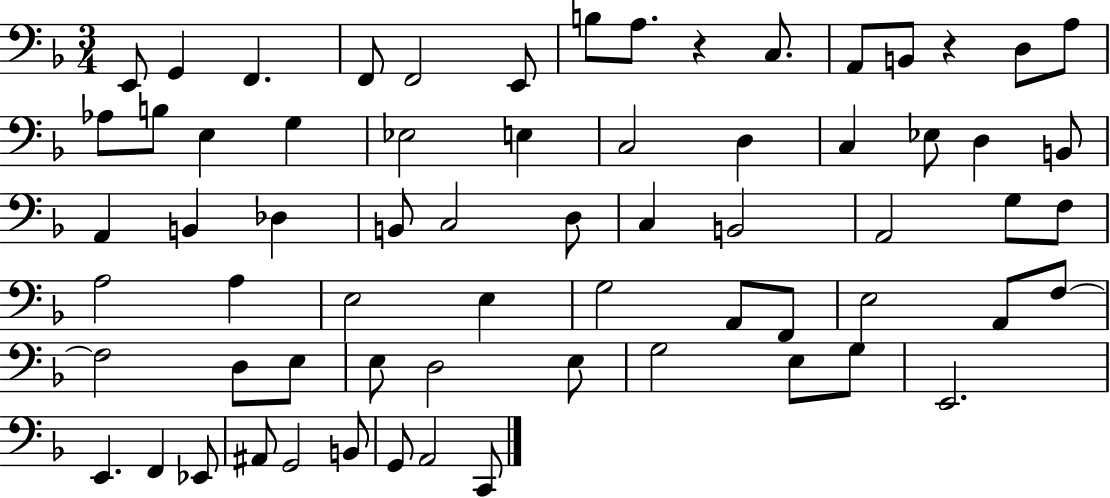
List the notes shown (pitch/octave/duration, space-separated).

E2/e G2/q F2/q. F2/e F2/h E2/e B3/e A3/e. R/q C3/e. A2/e B2/e R/q D3/e A3/e Ab3/e B3/e E3/q G3/q Eb3/h E3/q C3/h D3/q C3/q Eb3/e D3/q B2/e A2/q B2/q Db3/q B2/e C3/h D3/e C3/q B2/h A2/h G3/e F3/e A3/h A3/q E3/h E3/q G3/h A2/e F2/e E3/h A2/e F3/e F3/h D3/e E3/e E3/e D3/h E3/e G3/h E3/e G3/e E2/h. E2/q. F2/q Eb2/e A#2/e G2/h B2/e G2/e A2/h C2/e